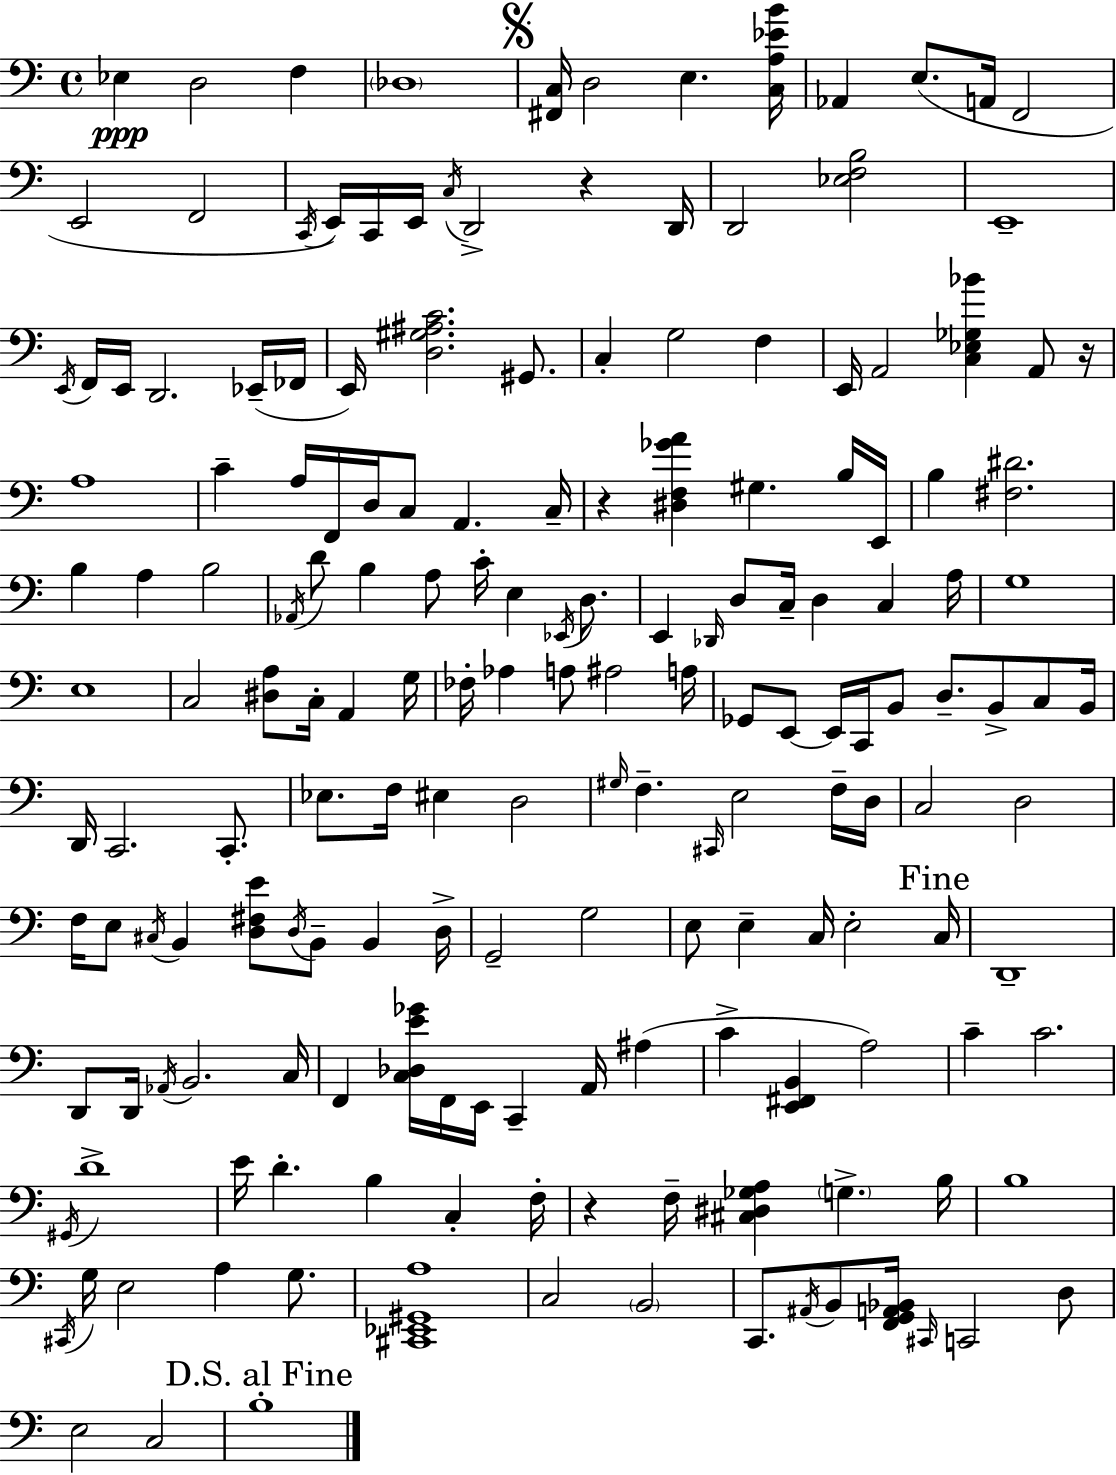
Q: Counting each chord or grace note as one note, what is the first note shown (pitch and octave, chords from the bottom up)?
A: Eb3